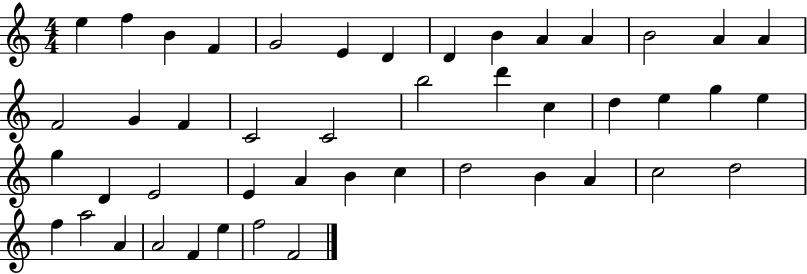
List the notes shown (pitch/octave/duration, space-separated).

E5/q F5/q B4/q F4/q G4/h E4/q D4/q D4/q B4/q A4/q A4/q B4/h A4/q A4/q F4/h G4/q F4/q C4/h C4/h B5/h D6/q C5/q D5/q E5/q G5/q E5/q G5/q D4/q E4/h E4/q A4/q B4/q C5/q D5/h B4/q A4/q C5/h D5/h F5/q A5/h A4/q A4/h F4/q E5/q F5/h F4/h